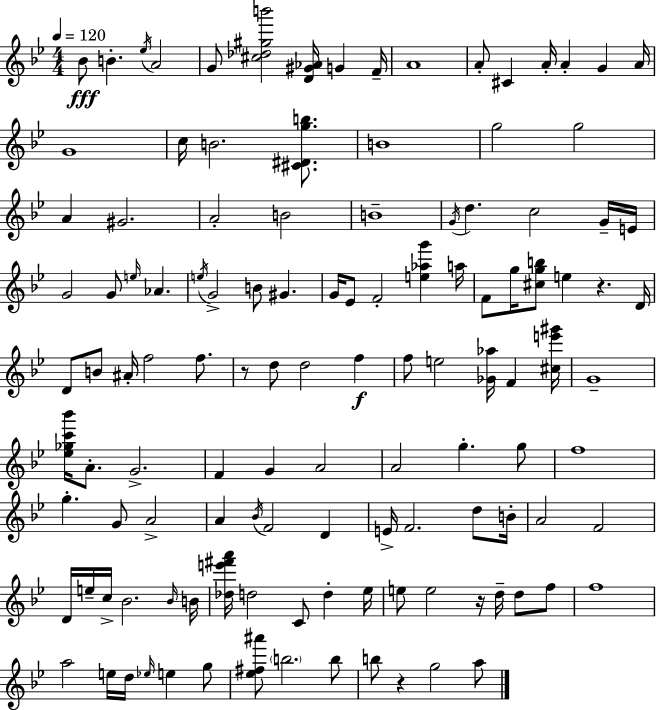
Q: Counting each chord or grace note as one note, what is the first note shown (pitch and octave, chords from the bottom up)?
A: Bb4